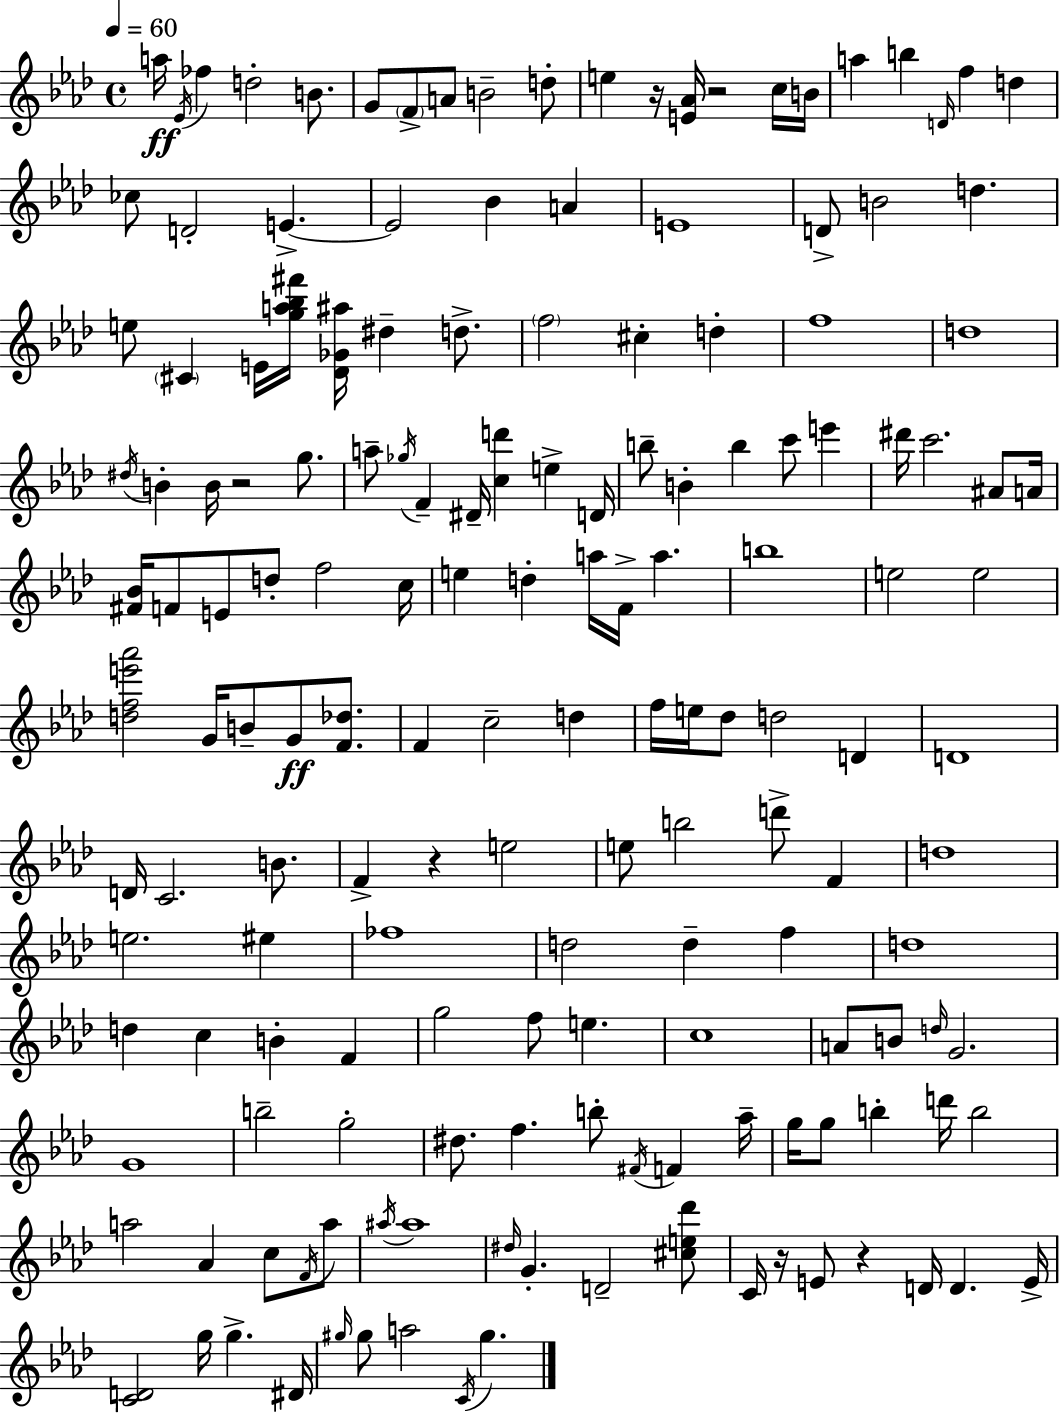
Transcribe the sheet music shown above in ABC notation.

X:1
T:
M:C
L:1/8
Q:1/4=60
K:Fm
!ff!=a/2 {/E/2} _f2 .=d4 =B3/2 | G !accent!F =A !tenuto!=B4 .=d | =e2 z/2 [=EA]/2 z4 c/2 =B/2 | =a2 =b2 {=D/2} f2 =d2 |
_c .=D4 !accent!=E3- | =E4 B2 =A2 | =E8 | !accent!=D =B4 =d3 |
=e ^C2 =E/2 [g=ab^f']/2 [D_G^a]/2 !tenuto!^d2 !accent!=d3/2 | f4 .^c2 .=d2 | f8 | =d8 |
{/^d/2} .=B2 =B/2 z4 g3/2 | !tenuto!=a {/_g/2} !tenuto!F2 !tenuto!^D/2 [c=d']2 !accent!=e2 =D/2 | !tenuto!=b .=B2 =b2 c' =e'2 | ^d'/2 c'6 ^A =A/2 |
[^FB]/2 =F =E .=d =f4 c/2 | =e2 .=d2 =a/2 !accent!F/2 =a3 | =b8 | =e4 =e4 |
[=df=e'a']4 G/2 !tenuto!=B !ff!G [F_d]3/2 | F2 !tenuto!c4 =d2 | f/2 =e/2 d =d4 =D2 | =D8 |
=D/2 C6 =B3/2 | !accent!F2 z2 =e4 | =e =b4 !accent!=d' F2 | =d8 |
=e6 ^e2 | _f8 | =d4 !tenuto!=d2 f2 | =d8 |
=d2 c2 .=B2 F2 | g4 f =e3 | c8 | =A =B {=d/2} G6 |
G8 | !tenuto!=b4 .g4 | ^d3/2 f3 .=b {/^F/2} =F2 !tenuto!a/2 | g/2 g .=b2 =d'/2 =b4 |
=a4 _A2 c {/F/2} =a | {/^a/2} ^a8 | {^d/2} .G3 !tenuto!=D4 [^c=e_d'] | C/2 z/2 =E z2 =D/2 =D3 !accent!=E/2 |
[C=D]4 g/2 !accent!g3 ^D/2 | {^g/2} ^g =a4 {/C/2} ^g3 |]